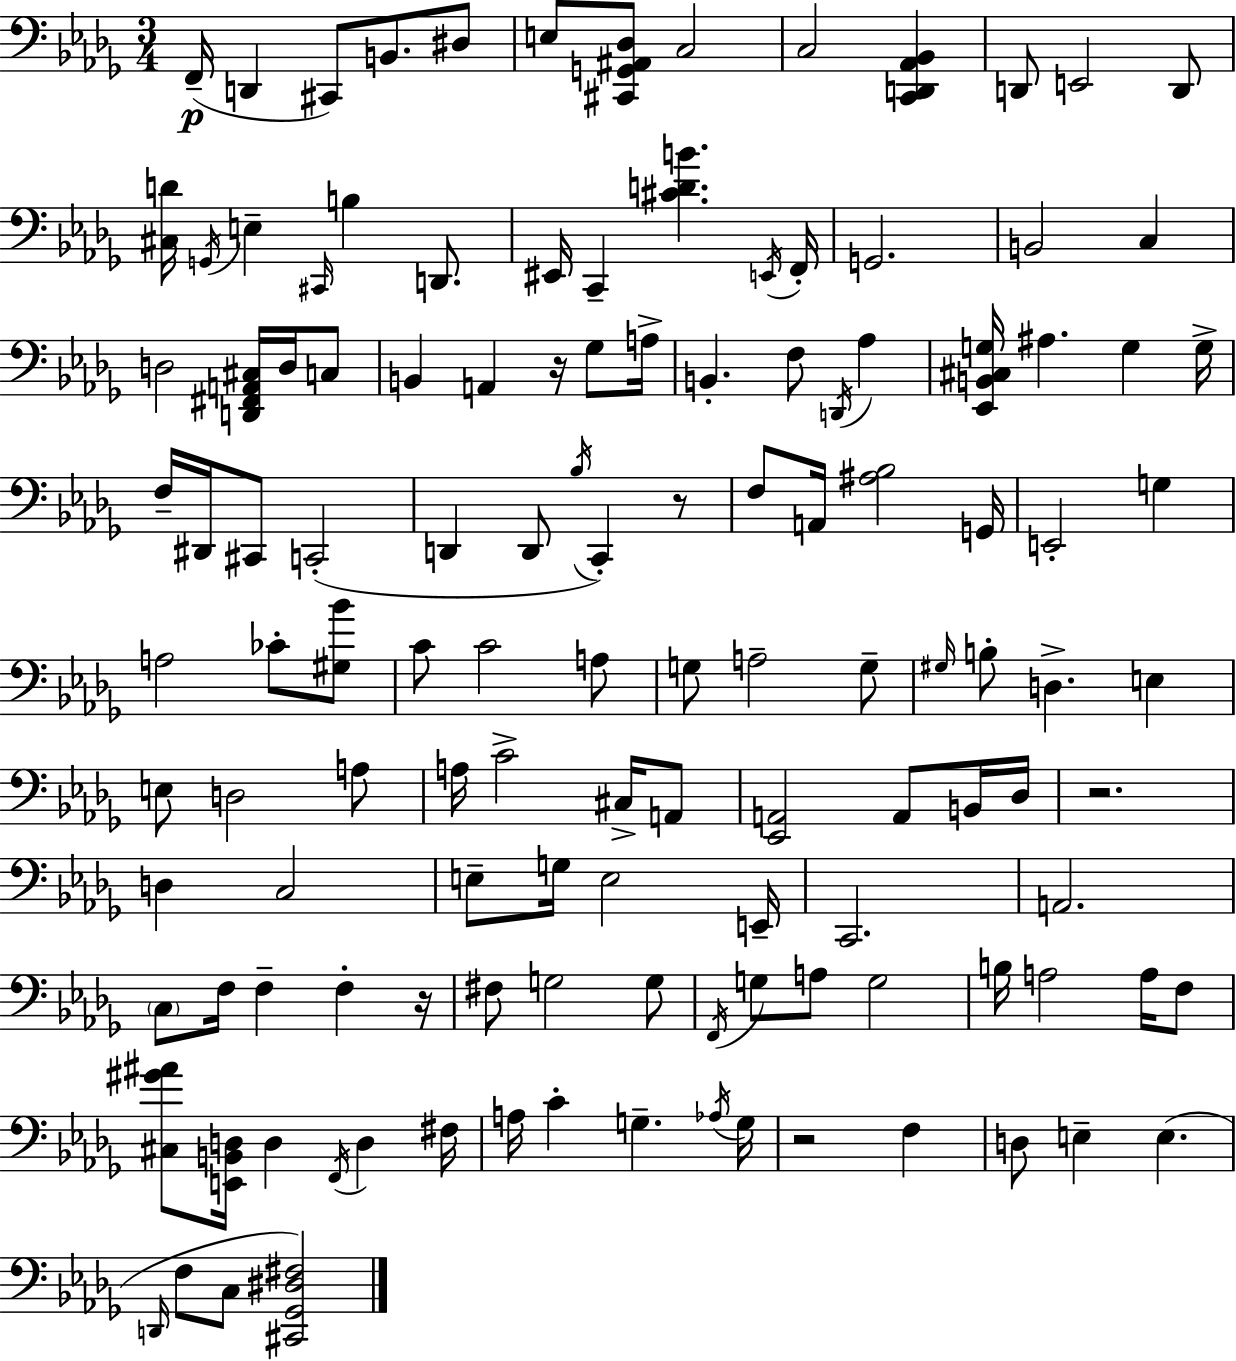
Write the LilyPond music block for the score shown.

{
  \clef bass
  \numericTimeSignature
  \time 3/4
  \key bes \minor
  f,16--(\p d,4 cis,8) b,8. dis8 | e8 <cis, g, ais, des>8 c2 | c2 <c, d, aes, bes,>4 | d,8 e,2 d,8 | \break <cis d'>16 \acciaccatura { g,16 } e4-- \grace { cis,16 } b4 d,8. | eis,16 c,4-- <cis' d' b'>4. \acciaccatura { e,16 } f,16-. | g,2. | b,2 c4 | \break d2 <d, fis, a, cis>16 d16 c8 | b,4 a,4 r16 ges8 a16-> | b,4.-. f8 \acciaccatura { d,16 } aes4 | <ees, b, cis g>16 ais4. g4 g16-> | \break f16-- dis,16 cis,8 c,2-.( | d,4 d,8 \acciaccatura { bes16 } c,4-.) r8 | f8 a,16 <ais bes>2 g,16 | e,2-. g4 | \break a2 ces'8-. <gis bes'>8 | c'8 c'2 a8 | g8 a2-- g8-- | \grace { gis16 } b8-. d4.-> e4 | \break e8 d2 a8 | a16 c'2-> cis16-> a,8 | <ees, a,>2 a,8 b,16 des16 | r2. | \break d4 c2 | e8-- g16 e2 e,16-- | c,2. | a,2. | \break \parenthesize c8 f16 f4-- f4-. r16 | fis8 g2 g8 | \acciaccatura { f,16 } g8 a8 g2 | b16 a2 a16 f8 | \break <cis gis' ais'>8 <e, b, d>16 d4 \acciaccatura { f,16 } d4 fis16 | a16 c'4-. g4.-- \acciaccatura { aes16 } g16 | r2 f4 | d8 e4-- e4.( | \break \grace { d,16 } f8 c8 <cis, ges, dis fis>2) | \bar "|."
}